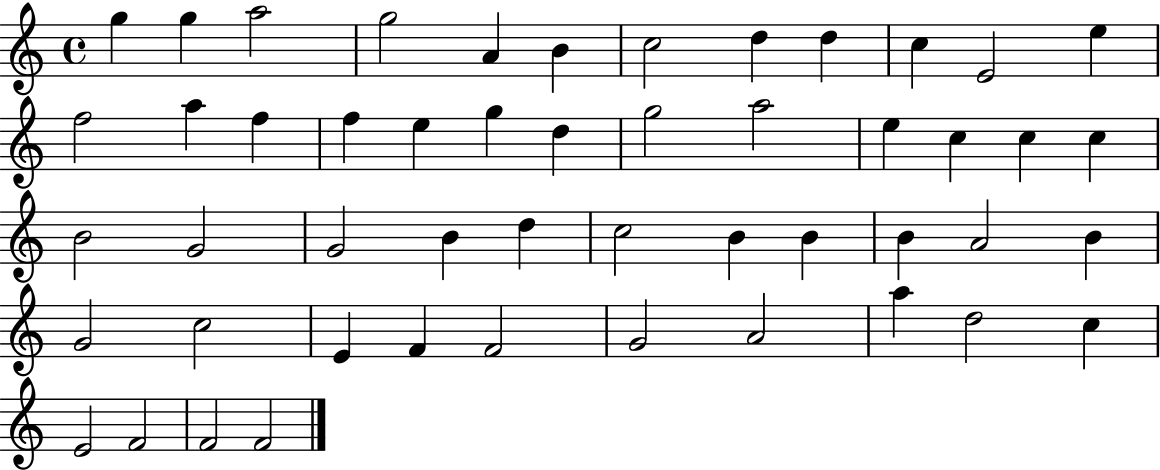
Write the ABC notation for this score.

X:1
T:
M:C
L:1/8
K:C
g2 g2 a4 | g4 A2 B2 | c4 d2 d2 | c2 E4 e2 |
f4 a2 f2 | f2 e2 g2 d2 | g4 a4 | e2 c2 c2 c2 |
B4 G4 | G4 B2 d2 | c4 B2 B2 | B2 A4 B2 |
G4 c4 | E2 F2 F4 | G4 A4 | a2 d4 c2 |
E4 F4 | F4 F4 |]